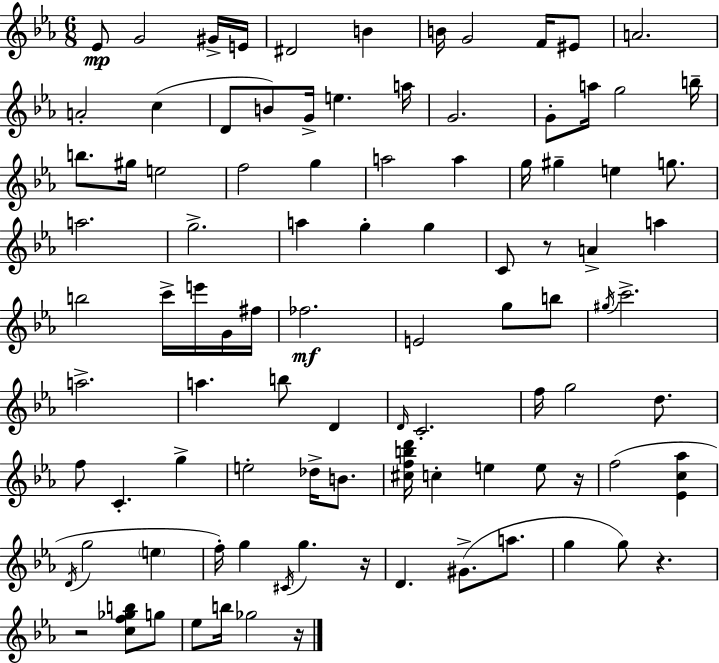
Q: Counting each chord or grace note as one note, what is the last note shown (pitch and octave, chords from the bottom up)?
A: Gb5